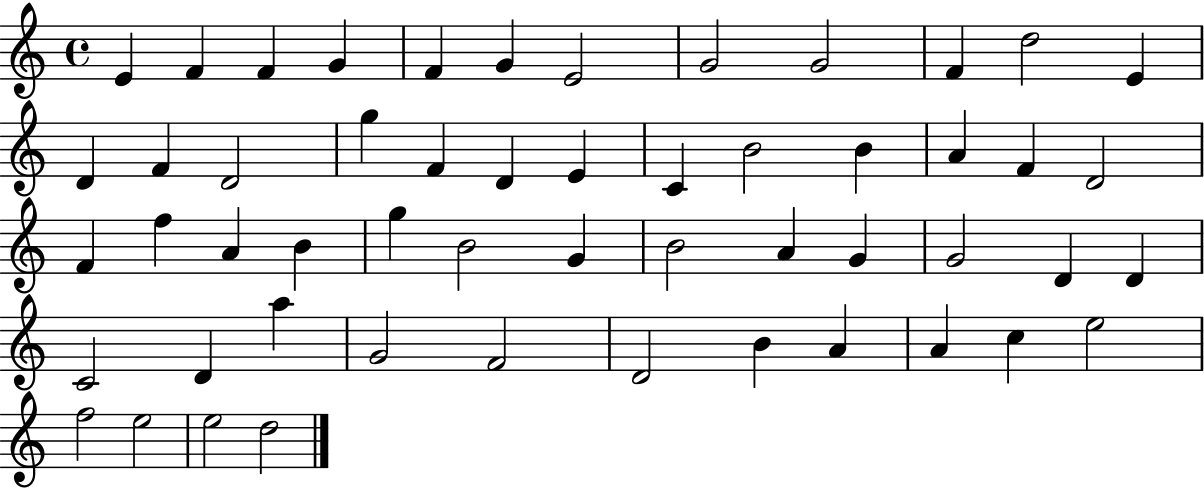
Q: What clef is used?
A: treble